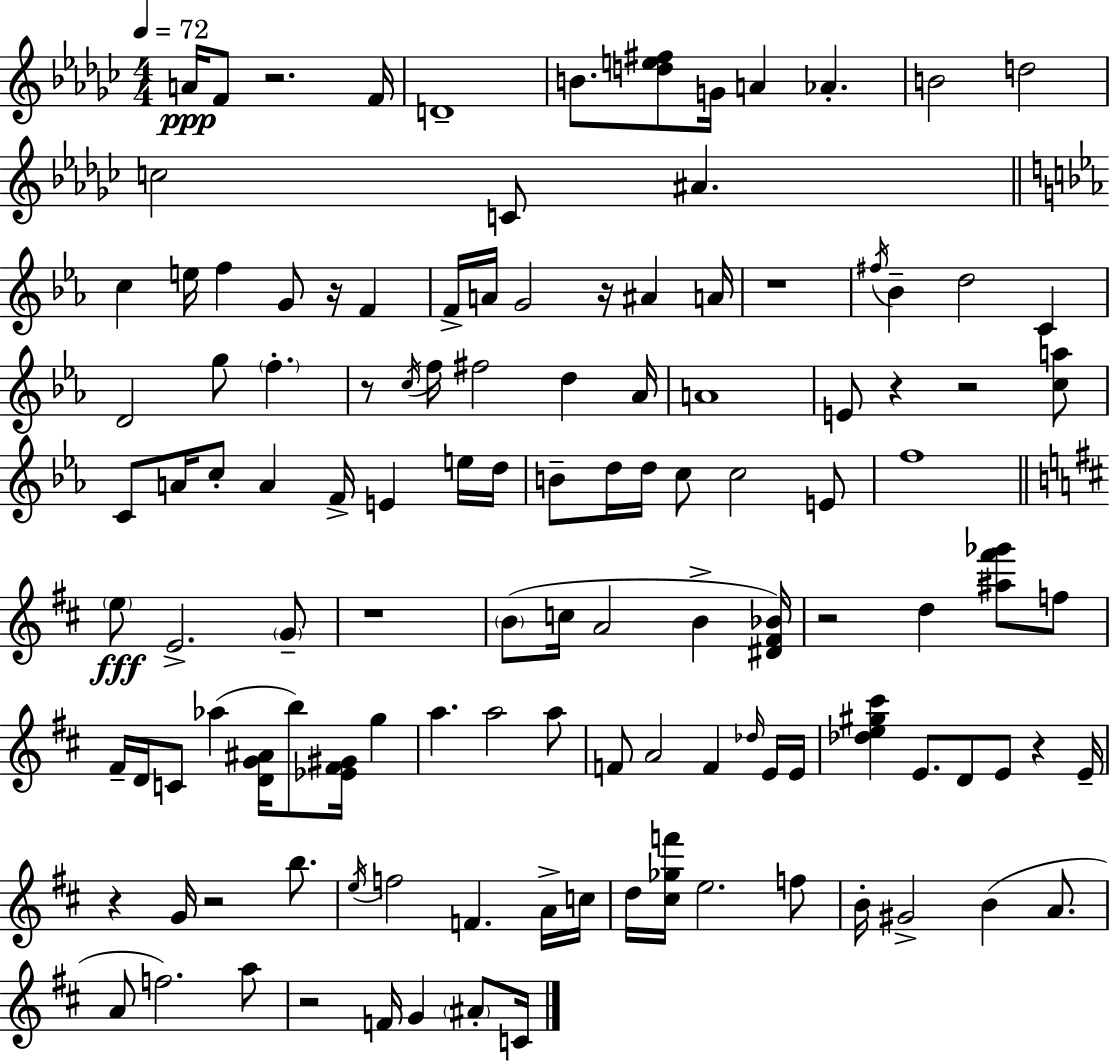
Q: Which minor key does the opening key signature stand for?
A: Eb minor